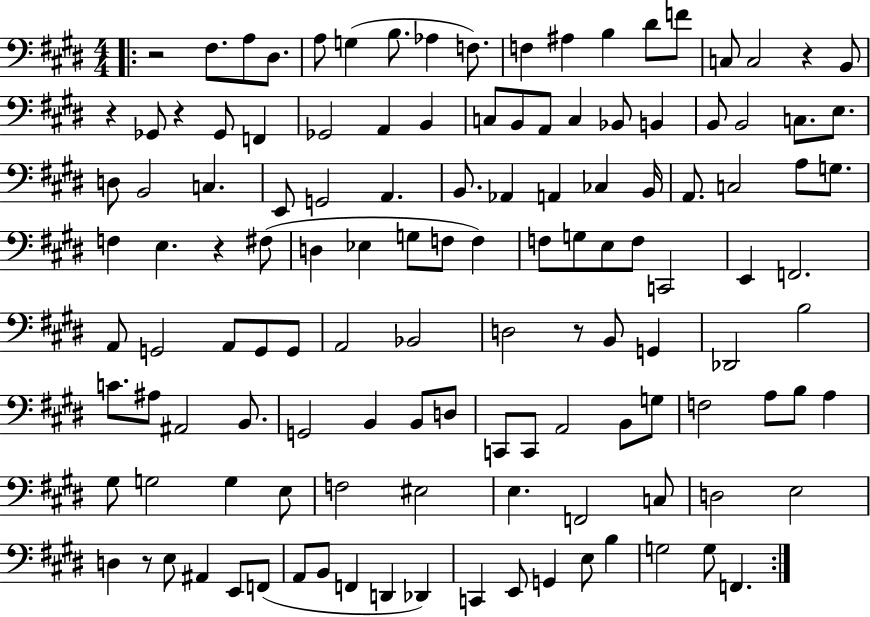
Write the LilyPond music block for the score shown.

{
  \clef bass
  \numericTimeSignature
  \time 4/4
  \key e \major
  \repeat volta 2 { \bar ".|:" r2 fis8. a8 dis8. | a8 g4( b8. aes4 f8.) | f4 ais4 b4 dis'8 f'8 | c8 c2 r4 b,8 | \break r4 ges,8 r4 ges,8 f,4 | ges,2 a,4 b,4 | c8 b,8 a,8 c4 bes,8 b,4 | b,8 b,2 c8. e8. | \break d8 b,2 c4. | e,8 g,2 a,4. | b,8. aes,4 a,4 ces4 b,16 | a,8. c2 a8 g8. | \break f4 e4. r4 fis8( | d4 ees4 g8 f8 f4) | f8 g8 e8 f8 c,2 | e,4 f,2. | \break a,8 g,2 a,8 g,8 g,8 | a,2 bes,2 | d2 r8 b,8 g,4 | des,2 b2 | \break c'8. ais8 ais,2 b,8. | g,2 b,4 b,8 d8 | c,8 c,8 a,2 b,8 g8 | f2 a8 b8 a4 | \break gis8 g2 g4 e8 | f2 eis2 | e4. f,2 c8 | d2 e2 | \break d4 r8 e8 ais,4 e,8 f,8( | a,8 b,8 f,4 d,4 des,4) | c,4 e,8 g,4 e8 b4 | g2 g8 f,4. | \break }
}